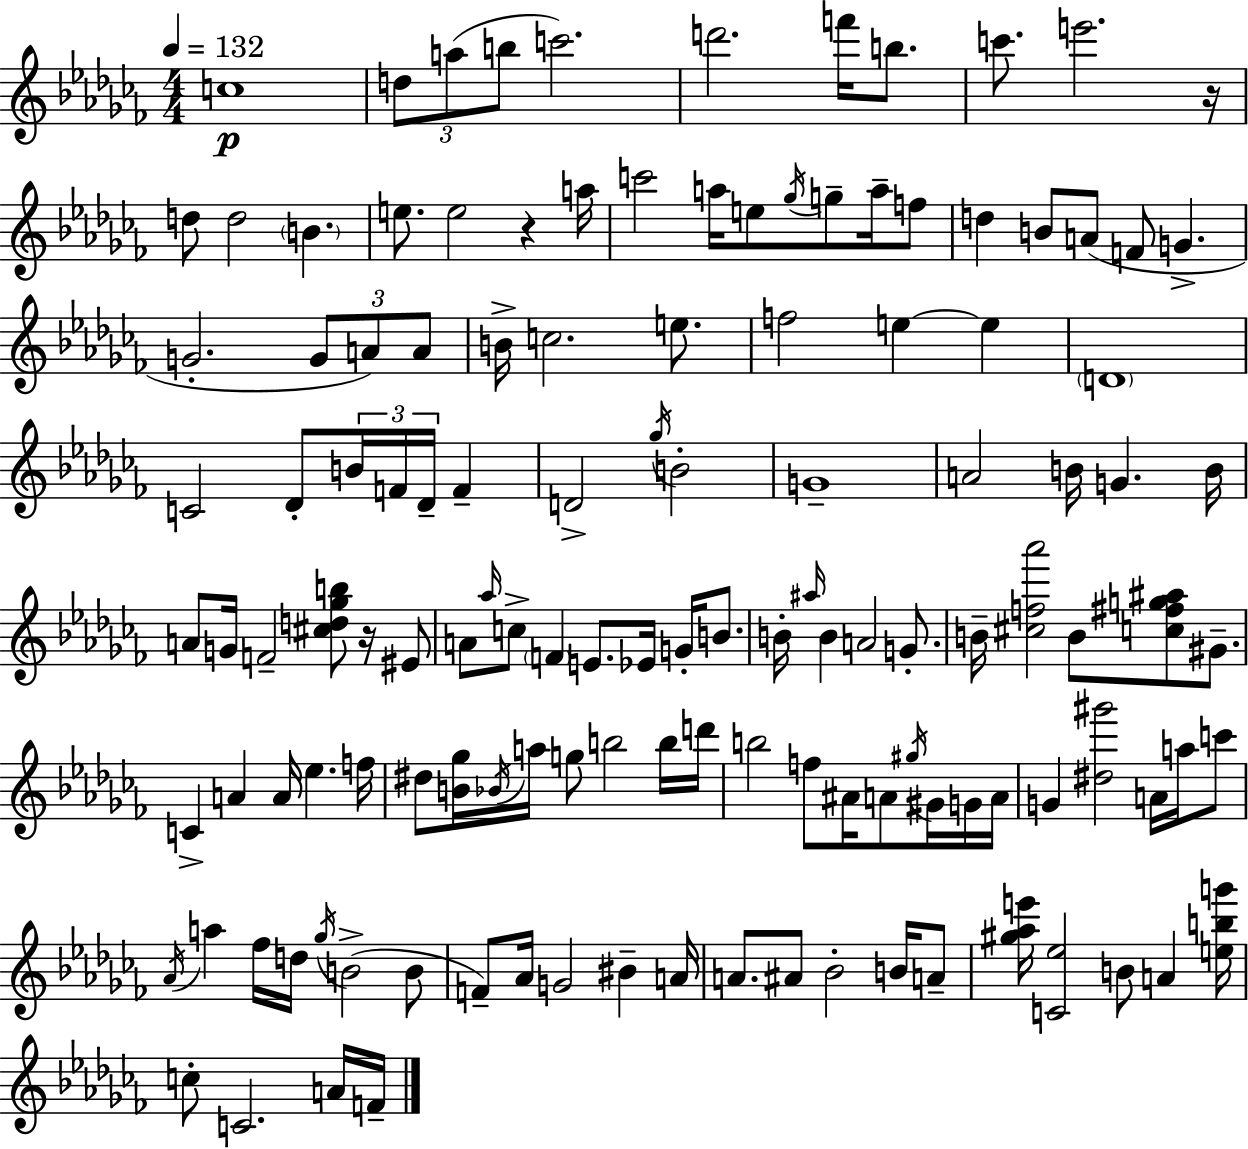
C5/w 3(D5/e A5/e B5/e) C6/h. D6/h. F6/s B5/e. C6/e. E6/h. R/s D5/e D5/h B4/q. E5/e. E5/h R/q A5/s C6/h A5/s E5/e {Gb5/s} G5/e A5/s F5/e D5/q B4/e A4/e F4/e G4/q. G4/h. 3(G4/e A4/e A4/e) B4/s C5/h. E5/e. F5/h E5/q E5/q D4/w C4/h Db4/e 3(B4/s F4/s Db4/s) F4/q D4/h {Gb5/s} B4/h G4/w A4/h B4/s G4/q. B4/s A4/e G4/s F4/h [C#5,D5,Gb5,B5]/e R/s E#4/e A4/e {Ab5/s} C5/e F4/q E4/e. Eb4/s G4/s B4/e. B4/s {A#5/s} B4/q A4/h G4/e. B4/s [C#5,F5,Ab6]/h B4/e [C5,F#5,G5,A#5]/e G#4/e. C4/q A4/q A4/s Eb5/q. F5/s D#5/e [B4,Gb5]/s {Bb4/s} A5/s G5/e B5/h B5/s D6/s B5/h F5/e A#4/s A4/e {G#5/s} G#4/s G4/s A4/s G4/q [D#5,G#6]/h A4/s A5/s C6/e {Ab4/s} A5/q Fb5/s D5/s {Gb5/s} B4/h B4/e F4/e Ab4/s G4/h B#4/q A4/s A4/e. A#4/e Bb4/h B4/s A4/e [G#5,Ab5,E6]/s [C4,Eb5]/h B4/e A4/q [E5,B5,G6]/s C5/e C4/h. A4/s F4/s